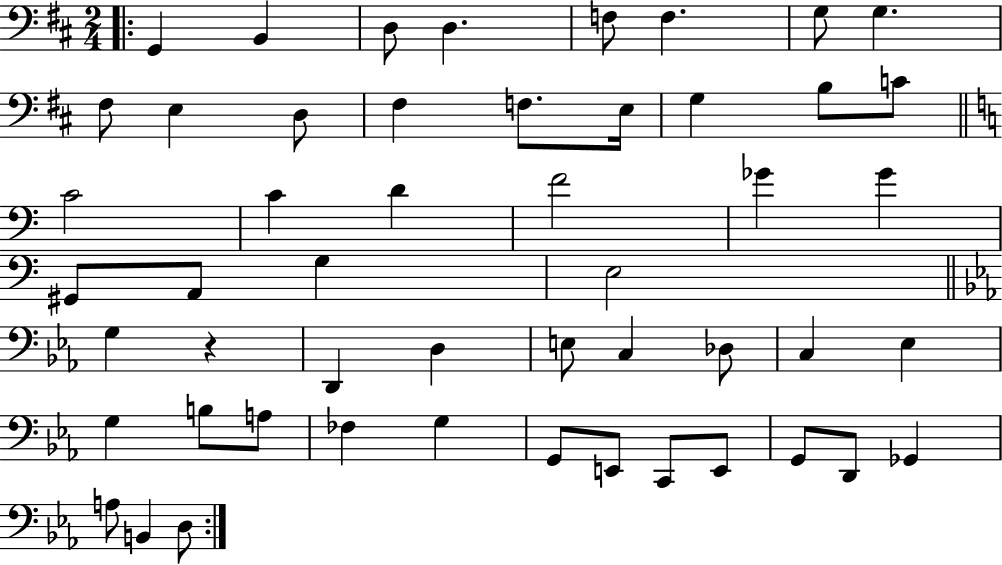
{
  \clef bass
  \numericTimeSignature
  \time 2/4
  \key d \major
  \repeat volta 2 { \bar ".|:" g,4 b,4 | d8 d4. | f8 f4. | g8 g4. | \break fis8 e4 d8 | fis4 f8. e16 | g4 b8 c'8 | \bar "||" \break \key c \major c'2 | c'4 d'4 | f'2 | ges'4 ges'4 | \break gis,8 a,8 g4 | e2 | \bar "||" \break \key ees \major g4 r4 | d,4 d4 | e8 c4 des8 | c4 ees4 | \break g4 b8 a8 | fes4 g4 | g,8 e,8 c,8 e,8 | g,8 d,8 ges,4 | \break a8 b,4 d8 | }
}